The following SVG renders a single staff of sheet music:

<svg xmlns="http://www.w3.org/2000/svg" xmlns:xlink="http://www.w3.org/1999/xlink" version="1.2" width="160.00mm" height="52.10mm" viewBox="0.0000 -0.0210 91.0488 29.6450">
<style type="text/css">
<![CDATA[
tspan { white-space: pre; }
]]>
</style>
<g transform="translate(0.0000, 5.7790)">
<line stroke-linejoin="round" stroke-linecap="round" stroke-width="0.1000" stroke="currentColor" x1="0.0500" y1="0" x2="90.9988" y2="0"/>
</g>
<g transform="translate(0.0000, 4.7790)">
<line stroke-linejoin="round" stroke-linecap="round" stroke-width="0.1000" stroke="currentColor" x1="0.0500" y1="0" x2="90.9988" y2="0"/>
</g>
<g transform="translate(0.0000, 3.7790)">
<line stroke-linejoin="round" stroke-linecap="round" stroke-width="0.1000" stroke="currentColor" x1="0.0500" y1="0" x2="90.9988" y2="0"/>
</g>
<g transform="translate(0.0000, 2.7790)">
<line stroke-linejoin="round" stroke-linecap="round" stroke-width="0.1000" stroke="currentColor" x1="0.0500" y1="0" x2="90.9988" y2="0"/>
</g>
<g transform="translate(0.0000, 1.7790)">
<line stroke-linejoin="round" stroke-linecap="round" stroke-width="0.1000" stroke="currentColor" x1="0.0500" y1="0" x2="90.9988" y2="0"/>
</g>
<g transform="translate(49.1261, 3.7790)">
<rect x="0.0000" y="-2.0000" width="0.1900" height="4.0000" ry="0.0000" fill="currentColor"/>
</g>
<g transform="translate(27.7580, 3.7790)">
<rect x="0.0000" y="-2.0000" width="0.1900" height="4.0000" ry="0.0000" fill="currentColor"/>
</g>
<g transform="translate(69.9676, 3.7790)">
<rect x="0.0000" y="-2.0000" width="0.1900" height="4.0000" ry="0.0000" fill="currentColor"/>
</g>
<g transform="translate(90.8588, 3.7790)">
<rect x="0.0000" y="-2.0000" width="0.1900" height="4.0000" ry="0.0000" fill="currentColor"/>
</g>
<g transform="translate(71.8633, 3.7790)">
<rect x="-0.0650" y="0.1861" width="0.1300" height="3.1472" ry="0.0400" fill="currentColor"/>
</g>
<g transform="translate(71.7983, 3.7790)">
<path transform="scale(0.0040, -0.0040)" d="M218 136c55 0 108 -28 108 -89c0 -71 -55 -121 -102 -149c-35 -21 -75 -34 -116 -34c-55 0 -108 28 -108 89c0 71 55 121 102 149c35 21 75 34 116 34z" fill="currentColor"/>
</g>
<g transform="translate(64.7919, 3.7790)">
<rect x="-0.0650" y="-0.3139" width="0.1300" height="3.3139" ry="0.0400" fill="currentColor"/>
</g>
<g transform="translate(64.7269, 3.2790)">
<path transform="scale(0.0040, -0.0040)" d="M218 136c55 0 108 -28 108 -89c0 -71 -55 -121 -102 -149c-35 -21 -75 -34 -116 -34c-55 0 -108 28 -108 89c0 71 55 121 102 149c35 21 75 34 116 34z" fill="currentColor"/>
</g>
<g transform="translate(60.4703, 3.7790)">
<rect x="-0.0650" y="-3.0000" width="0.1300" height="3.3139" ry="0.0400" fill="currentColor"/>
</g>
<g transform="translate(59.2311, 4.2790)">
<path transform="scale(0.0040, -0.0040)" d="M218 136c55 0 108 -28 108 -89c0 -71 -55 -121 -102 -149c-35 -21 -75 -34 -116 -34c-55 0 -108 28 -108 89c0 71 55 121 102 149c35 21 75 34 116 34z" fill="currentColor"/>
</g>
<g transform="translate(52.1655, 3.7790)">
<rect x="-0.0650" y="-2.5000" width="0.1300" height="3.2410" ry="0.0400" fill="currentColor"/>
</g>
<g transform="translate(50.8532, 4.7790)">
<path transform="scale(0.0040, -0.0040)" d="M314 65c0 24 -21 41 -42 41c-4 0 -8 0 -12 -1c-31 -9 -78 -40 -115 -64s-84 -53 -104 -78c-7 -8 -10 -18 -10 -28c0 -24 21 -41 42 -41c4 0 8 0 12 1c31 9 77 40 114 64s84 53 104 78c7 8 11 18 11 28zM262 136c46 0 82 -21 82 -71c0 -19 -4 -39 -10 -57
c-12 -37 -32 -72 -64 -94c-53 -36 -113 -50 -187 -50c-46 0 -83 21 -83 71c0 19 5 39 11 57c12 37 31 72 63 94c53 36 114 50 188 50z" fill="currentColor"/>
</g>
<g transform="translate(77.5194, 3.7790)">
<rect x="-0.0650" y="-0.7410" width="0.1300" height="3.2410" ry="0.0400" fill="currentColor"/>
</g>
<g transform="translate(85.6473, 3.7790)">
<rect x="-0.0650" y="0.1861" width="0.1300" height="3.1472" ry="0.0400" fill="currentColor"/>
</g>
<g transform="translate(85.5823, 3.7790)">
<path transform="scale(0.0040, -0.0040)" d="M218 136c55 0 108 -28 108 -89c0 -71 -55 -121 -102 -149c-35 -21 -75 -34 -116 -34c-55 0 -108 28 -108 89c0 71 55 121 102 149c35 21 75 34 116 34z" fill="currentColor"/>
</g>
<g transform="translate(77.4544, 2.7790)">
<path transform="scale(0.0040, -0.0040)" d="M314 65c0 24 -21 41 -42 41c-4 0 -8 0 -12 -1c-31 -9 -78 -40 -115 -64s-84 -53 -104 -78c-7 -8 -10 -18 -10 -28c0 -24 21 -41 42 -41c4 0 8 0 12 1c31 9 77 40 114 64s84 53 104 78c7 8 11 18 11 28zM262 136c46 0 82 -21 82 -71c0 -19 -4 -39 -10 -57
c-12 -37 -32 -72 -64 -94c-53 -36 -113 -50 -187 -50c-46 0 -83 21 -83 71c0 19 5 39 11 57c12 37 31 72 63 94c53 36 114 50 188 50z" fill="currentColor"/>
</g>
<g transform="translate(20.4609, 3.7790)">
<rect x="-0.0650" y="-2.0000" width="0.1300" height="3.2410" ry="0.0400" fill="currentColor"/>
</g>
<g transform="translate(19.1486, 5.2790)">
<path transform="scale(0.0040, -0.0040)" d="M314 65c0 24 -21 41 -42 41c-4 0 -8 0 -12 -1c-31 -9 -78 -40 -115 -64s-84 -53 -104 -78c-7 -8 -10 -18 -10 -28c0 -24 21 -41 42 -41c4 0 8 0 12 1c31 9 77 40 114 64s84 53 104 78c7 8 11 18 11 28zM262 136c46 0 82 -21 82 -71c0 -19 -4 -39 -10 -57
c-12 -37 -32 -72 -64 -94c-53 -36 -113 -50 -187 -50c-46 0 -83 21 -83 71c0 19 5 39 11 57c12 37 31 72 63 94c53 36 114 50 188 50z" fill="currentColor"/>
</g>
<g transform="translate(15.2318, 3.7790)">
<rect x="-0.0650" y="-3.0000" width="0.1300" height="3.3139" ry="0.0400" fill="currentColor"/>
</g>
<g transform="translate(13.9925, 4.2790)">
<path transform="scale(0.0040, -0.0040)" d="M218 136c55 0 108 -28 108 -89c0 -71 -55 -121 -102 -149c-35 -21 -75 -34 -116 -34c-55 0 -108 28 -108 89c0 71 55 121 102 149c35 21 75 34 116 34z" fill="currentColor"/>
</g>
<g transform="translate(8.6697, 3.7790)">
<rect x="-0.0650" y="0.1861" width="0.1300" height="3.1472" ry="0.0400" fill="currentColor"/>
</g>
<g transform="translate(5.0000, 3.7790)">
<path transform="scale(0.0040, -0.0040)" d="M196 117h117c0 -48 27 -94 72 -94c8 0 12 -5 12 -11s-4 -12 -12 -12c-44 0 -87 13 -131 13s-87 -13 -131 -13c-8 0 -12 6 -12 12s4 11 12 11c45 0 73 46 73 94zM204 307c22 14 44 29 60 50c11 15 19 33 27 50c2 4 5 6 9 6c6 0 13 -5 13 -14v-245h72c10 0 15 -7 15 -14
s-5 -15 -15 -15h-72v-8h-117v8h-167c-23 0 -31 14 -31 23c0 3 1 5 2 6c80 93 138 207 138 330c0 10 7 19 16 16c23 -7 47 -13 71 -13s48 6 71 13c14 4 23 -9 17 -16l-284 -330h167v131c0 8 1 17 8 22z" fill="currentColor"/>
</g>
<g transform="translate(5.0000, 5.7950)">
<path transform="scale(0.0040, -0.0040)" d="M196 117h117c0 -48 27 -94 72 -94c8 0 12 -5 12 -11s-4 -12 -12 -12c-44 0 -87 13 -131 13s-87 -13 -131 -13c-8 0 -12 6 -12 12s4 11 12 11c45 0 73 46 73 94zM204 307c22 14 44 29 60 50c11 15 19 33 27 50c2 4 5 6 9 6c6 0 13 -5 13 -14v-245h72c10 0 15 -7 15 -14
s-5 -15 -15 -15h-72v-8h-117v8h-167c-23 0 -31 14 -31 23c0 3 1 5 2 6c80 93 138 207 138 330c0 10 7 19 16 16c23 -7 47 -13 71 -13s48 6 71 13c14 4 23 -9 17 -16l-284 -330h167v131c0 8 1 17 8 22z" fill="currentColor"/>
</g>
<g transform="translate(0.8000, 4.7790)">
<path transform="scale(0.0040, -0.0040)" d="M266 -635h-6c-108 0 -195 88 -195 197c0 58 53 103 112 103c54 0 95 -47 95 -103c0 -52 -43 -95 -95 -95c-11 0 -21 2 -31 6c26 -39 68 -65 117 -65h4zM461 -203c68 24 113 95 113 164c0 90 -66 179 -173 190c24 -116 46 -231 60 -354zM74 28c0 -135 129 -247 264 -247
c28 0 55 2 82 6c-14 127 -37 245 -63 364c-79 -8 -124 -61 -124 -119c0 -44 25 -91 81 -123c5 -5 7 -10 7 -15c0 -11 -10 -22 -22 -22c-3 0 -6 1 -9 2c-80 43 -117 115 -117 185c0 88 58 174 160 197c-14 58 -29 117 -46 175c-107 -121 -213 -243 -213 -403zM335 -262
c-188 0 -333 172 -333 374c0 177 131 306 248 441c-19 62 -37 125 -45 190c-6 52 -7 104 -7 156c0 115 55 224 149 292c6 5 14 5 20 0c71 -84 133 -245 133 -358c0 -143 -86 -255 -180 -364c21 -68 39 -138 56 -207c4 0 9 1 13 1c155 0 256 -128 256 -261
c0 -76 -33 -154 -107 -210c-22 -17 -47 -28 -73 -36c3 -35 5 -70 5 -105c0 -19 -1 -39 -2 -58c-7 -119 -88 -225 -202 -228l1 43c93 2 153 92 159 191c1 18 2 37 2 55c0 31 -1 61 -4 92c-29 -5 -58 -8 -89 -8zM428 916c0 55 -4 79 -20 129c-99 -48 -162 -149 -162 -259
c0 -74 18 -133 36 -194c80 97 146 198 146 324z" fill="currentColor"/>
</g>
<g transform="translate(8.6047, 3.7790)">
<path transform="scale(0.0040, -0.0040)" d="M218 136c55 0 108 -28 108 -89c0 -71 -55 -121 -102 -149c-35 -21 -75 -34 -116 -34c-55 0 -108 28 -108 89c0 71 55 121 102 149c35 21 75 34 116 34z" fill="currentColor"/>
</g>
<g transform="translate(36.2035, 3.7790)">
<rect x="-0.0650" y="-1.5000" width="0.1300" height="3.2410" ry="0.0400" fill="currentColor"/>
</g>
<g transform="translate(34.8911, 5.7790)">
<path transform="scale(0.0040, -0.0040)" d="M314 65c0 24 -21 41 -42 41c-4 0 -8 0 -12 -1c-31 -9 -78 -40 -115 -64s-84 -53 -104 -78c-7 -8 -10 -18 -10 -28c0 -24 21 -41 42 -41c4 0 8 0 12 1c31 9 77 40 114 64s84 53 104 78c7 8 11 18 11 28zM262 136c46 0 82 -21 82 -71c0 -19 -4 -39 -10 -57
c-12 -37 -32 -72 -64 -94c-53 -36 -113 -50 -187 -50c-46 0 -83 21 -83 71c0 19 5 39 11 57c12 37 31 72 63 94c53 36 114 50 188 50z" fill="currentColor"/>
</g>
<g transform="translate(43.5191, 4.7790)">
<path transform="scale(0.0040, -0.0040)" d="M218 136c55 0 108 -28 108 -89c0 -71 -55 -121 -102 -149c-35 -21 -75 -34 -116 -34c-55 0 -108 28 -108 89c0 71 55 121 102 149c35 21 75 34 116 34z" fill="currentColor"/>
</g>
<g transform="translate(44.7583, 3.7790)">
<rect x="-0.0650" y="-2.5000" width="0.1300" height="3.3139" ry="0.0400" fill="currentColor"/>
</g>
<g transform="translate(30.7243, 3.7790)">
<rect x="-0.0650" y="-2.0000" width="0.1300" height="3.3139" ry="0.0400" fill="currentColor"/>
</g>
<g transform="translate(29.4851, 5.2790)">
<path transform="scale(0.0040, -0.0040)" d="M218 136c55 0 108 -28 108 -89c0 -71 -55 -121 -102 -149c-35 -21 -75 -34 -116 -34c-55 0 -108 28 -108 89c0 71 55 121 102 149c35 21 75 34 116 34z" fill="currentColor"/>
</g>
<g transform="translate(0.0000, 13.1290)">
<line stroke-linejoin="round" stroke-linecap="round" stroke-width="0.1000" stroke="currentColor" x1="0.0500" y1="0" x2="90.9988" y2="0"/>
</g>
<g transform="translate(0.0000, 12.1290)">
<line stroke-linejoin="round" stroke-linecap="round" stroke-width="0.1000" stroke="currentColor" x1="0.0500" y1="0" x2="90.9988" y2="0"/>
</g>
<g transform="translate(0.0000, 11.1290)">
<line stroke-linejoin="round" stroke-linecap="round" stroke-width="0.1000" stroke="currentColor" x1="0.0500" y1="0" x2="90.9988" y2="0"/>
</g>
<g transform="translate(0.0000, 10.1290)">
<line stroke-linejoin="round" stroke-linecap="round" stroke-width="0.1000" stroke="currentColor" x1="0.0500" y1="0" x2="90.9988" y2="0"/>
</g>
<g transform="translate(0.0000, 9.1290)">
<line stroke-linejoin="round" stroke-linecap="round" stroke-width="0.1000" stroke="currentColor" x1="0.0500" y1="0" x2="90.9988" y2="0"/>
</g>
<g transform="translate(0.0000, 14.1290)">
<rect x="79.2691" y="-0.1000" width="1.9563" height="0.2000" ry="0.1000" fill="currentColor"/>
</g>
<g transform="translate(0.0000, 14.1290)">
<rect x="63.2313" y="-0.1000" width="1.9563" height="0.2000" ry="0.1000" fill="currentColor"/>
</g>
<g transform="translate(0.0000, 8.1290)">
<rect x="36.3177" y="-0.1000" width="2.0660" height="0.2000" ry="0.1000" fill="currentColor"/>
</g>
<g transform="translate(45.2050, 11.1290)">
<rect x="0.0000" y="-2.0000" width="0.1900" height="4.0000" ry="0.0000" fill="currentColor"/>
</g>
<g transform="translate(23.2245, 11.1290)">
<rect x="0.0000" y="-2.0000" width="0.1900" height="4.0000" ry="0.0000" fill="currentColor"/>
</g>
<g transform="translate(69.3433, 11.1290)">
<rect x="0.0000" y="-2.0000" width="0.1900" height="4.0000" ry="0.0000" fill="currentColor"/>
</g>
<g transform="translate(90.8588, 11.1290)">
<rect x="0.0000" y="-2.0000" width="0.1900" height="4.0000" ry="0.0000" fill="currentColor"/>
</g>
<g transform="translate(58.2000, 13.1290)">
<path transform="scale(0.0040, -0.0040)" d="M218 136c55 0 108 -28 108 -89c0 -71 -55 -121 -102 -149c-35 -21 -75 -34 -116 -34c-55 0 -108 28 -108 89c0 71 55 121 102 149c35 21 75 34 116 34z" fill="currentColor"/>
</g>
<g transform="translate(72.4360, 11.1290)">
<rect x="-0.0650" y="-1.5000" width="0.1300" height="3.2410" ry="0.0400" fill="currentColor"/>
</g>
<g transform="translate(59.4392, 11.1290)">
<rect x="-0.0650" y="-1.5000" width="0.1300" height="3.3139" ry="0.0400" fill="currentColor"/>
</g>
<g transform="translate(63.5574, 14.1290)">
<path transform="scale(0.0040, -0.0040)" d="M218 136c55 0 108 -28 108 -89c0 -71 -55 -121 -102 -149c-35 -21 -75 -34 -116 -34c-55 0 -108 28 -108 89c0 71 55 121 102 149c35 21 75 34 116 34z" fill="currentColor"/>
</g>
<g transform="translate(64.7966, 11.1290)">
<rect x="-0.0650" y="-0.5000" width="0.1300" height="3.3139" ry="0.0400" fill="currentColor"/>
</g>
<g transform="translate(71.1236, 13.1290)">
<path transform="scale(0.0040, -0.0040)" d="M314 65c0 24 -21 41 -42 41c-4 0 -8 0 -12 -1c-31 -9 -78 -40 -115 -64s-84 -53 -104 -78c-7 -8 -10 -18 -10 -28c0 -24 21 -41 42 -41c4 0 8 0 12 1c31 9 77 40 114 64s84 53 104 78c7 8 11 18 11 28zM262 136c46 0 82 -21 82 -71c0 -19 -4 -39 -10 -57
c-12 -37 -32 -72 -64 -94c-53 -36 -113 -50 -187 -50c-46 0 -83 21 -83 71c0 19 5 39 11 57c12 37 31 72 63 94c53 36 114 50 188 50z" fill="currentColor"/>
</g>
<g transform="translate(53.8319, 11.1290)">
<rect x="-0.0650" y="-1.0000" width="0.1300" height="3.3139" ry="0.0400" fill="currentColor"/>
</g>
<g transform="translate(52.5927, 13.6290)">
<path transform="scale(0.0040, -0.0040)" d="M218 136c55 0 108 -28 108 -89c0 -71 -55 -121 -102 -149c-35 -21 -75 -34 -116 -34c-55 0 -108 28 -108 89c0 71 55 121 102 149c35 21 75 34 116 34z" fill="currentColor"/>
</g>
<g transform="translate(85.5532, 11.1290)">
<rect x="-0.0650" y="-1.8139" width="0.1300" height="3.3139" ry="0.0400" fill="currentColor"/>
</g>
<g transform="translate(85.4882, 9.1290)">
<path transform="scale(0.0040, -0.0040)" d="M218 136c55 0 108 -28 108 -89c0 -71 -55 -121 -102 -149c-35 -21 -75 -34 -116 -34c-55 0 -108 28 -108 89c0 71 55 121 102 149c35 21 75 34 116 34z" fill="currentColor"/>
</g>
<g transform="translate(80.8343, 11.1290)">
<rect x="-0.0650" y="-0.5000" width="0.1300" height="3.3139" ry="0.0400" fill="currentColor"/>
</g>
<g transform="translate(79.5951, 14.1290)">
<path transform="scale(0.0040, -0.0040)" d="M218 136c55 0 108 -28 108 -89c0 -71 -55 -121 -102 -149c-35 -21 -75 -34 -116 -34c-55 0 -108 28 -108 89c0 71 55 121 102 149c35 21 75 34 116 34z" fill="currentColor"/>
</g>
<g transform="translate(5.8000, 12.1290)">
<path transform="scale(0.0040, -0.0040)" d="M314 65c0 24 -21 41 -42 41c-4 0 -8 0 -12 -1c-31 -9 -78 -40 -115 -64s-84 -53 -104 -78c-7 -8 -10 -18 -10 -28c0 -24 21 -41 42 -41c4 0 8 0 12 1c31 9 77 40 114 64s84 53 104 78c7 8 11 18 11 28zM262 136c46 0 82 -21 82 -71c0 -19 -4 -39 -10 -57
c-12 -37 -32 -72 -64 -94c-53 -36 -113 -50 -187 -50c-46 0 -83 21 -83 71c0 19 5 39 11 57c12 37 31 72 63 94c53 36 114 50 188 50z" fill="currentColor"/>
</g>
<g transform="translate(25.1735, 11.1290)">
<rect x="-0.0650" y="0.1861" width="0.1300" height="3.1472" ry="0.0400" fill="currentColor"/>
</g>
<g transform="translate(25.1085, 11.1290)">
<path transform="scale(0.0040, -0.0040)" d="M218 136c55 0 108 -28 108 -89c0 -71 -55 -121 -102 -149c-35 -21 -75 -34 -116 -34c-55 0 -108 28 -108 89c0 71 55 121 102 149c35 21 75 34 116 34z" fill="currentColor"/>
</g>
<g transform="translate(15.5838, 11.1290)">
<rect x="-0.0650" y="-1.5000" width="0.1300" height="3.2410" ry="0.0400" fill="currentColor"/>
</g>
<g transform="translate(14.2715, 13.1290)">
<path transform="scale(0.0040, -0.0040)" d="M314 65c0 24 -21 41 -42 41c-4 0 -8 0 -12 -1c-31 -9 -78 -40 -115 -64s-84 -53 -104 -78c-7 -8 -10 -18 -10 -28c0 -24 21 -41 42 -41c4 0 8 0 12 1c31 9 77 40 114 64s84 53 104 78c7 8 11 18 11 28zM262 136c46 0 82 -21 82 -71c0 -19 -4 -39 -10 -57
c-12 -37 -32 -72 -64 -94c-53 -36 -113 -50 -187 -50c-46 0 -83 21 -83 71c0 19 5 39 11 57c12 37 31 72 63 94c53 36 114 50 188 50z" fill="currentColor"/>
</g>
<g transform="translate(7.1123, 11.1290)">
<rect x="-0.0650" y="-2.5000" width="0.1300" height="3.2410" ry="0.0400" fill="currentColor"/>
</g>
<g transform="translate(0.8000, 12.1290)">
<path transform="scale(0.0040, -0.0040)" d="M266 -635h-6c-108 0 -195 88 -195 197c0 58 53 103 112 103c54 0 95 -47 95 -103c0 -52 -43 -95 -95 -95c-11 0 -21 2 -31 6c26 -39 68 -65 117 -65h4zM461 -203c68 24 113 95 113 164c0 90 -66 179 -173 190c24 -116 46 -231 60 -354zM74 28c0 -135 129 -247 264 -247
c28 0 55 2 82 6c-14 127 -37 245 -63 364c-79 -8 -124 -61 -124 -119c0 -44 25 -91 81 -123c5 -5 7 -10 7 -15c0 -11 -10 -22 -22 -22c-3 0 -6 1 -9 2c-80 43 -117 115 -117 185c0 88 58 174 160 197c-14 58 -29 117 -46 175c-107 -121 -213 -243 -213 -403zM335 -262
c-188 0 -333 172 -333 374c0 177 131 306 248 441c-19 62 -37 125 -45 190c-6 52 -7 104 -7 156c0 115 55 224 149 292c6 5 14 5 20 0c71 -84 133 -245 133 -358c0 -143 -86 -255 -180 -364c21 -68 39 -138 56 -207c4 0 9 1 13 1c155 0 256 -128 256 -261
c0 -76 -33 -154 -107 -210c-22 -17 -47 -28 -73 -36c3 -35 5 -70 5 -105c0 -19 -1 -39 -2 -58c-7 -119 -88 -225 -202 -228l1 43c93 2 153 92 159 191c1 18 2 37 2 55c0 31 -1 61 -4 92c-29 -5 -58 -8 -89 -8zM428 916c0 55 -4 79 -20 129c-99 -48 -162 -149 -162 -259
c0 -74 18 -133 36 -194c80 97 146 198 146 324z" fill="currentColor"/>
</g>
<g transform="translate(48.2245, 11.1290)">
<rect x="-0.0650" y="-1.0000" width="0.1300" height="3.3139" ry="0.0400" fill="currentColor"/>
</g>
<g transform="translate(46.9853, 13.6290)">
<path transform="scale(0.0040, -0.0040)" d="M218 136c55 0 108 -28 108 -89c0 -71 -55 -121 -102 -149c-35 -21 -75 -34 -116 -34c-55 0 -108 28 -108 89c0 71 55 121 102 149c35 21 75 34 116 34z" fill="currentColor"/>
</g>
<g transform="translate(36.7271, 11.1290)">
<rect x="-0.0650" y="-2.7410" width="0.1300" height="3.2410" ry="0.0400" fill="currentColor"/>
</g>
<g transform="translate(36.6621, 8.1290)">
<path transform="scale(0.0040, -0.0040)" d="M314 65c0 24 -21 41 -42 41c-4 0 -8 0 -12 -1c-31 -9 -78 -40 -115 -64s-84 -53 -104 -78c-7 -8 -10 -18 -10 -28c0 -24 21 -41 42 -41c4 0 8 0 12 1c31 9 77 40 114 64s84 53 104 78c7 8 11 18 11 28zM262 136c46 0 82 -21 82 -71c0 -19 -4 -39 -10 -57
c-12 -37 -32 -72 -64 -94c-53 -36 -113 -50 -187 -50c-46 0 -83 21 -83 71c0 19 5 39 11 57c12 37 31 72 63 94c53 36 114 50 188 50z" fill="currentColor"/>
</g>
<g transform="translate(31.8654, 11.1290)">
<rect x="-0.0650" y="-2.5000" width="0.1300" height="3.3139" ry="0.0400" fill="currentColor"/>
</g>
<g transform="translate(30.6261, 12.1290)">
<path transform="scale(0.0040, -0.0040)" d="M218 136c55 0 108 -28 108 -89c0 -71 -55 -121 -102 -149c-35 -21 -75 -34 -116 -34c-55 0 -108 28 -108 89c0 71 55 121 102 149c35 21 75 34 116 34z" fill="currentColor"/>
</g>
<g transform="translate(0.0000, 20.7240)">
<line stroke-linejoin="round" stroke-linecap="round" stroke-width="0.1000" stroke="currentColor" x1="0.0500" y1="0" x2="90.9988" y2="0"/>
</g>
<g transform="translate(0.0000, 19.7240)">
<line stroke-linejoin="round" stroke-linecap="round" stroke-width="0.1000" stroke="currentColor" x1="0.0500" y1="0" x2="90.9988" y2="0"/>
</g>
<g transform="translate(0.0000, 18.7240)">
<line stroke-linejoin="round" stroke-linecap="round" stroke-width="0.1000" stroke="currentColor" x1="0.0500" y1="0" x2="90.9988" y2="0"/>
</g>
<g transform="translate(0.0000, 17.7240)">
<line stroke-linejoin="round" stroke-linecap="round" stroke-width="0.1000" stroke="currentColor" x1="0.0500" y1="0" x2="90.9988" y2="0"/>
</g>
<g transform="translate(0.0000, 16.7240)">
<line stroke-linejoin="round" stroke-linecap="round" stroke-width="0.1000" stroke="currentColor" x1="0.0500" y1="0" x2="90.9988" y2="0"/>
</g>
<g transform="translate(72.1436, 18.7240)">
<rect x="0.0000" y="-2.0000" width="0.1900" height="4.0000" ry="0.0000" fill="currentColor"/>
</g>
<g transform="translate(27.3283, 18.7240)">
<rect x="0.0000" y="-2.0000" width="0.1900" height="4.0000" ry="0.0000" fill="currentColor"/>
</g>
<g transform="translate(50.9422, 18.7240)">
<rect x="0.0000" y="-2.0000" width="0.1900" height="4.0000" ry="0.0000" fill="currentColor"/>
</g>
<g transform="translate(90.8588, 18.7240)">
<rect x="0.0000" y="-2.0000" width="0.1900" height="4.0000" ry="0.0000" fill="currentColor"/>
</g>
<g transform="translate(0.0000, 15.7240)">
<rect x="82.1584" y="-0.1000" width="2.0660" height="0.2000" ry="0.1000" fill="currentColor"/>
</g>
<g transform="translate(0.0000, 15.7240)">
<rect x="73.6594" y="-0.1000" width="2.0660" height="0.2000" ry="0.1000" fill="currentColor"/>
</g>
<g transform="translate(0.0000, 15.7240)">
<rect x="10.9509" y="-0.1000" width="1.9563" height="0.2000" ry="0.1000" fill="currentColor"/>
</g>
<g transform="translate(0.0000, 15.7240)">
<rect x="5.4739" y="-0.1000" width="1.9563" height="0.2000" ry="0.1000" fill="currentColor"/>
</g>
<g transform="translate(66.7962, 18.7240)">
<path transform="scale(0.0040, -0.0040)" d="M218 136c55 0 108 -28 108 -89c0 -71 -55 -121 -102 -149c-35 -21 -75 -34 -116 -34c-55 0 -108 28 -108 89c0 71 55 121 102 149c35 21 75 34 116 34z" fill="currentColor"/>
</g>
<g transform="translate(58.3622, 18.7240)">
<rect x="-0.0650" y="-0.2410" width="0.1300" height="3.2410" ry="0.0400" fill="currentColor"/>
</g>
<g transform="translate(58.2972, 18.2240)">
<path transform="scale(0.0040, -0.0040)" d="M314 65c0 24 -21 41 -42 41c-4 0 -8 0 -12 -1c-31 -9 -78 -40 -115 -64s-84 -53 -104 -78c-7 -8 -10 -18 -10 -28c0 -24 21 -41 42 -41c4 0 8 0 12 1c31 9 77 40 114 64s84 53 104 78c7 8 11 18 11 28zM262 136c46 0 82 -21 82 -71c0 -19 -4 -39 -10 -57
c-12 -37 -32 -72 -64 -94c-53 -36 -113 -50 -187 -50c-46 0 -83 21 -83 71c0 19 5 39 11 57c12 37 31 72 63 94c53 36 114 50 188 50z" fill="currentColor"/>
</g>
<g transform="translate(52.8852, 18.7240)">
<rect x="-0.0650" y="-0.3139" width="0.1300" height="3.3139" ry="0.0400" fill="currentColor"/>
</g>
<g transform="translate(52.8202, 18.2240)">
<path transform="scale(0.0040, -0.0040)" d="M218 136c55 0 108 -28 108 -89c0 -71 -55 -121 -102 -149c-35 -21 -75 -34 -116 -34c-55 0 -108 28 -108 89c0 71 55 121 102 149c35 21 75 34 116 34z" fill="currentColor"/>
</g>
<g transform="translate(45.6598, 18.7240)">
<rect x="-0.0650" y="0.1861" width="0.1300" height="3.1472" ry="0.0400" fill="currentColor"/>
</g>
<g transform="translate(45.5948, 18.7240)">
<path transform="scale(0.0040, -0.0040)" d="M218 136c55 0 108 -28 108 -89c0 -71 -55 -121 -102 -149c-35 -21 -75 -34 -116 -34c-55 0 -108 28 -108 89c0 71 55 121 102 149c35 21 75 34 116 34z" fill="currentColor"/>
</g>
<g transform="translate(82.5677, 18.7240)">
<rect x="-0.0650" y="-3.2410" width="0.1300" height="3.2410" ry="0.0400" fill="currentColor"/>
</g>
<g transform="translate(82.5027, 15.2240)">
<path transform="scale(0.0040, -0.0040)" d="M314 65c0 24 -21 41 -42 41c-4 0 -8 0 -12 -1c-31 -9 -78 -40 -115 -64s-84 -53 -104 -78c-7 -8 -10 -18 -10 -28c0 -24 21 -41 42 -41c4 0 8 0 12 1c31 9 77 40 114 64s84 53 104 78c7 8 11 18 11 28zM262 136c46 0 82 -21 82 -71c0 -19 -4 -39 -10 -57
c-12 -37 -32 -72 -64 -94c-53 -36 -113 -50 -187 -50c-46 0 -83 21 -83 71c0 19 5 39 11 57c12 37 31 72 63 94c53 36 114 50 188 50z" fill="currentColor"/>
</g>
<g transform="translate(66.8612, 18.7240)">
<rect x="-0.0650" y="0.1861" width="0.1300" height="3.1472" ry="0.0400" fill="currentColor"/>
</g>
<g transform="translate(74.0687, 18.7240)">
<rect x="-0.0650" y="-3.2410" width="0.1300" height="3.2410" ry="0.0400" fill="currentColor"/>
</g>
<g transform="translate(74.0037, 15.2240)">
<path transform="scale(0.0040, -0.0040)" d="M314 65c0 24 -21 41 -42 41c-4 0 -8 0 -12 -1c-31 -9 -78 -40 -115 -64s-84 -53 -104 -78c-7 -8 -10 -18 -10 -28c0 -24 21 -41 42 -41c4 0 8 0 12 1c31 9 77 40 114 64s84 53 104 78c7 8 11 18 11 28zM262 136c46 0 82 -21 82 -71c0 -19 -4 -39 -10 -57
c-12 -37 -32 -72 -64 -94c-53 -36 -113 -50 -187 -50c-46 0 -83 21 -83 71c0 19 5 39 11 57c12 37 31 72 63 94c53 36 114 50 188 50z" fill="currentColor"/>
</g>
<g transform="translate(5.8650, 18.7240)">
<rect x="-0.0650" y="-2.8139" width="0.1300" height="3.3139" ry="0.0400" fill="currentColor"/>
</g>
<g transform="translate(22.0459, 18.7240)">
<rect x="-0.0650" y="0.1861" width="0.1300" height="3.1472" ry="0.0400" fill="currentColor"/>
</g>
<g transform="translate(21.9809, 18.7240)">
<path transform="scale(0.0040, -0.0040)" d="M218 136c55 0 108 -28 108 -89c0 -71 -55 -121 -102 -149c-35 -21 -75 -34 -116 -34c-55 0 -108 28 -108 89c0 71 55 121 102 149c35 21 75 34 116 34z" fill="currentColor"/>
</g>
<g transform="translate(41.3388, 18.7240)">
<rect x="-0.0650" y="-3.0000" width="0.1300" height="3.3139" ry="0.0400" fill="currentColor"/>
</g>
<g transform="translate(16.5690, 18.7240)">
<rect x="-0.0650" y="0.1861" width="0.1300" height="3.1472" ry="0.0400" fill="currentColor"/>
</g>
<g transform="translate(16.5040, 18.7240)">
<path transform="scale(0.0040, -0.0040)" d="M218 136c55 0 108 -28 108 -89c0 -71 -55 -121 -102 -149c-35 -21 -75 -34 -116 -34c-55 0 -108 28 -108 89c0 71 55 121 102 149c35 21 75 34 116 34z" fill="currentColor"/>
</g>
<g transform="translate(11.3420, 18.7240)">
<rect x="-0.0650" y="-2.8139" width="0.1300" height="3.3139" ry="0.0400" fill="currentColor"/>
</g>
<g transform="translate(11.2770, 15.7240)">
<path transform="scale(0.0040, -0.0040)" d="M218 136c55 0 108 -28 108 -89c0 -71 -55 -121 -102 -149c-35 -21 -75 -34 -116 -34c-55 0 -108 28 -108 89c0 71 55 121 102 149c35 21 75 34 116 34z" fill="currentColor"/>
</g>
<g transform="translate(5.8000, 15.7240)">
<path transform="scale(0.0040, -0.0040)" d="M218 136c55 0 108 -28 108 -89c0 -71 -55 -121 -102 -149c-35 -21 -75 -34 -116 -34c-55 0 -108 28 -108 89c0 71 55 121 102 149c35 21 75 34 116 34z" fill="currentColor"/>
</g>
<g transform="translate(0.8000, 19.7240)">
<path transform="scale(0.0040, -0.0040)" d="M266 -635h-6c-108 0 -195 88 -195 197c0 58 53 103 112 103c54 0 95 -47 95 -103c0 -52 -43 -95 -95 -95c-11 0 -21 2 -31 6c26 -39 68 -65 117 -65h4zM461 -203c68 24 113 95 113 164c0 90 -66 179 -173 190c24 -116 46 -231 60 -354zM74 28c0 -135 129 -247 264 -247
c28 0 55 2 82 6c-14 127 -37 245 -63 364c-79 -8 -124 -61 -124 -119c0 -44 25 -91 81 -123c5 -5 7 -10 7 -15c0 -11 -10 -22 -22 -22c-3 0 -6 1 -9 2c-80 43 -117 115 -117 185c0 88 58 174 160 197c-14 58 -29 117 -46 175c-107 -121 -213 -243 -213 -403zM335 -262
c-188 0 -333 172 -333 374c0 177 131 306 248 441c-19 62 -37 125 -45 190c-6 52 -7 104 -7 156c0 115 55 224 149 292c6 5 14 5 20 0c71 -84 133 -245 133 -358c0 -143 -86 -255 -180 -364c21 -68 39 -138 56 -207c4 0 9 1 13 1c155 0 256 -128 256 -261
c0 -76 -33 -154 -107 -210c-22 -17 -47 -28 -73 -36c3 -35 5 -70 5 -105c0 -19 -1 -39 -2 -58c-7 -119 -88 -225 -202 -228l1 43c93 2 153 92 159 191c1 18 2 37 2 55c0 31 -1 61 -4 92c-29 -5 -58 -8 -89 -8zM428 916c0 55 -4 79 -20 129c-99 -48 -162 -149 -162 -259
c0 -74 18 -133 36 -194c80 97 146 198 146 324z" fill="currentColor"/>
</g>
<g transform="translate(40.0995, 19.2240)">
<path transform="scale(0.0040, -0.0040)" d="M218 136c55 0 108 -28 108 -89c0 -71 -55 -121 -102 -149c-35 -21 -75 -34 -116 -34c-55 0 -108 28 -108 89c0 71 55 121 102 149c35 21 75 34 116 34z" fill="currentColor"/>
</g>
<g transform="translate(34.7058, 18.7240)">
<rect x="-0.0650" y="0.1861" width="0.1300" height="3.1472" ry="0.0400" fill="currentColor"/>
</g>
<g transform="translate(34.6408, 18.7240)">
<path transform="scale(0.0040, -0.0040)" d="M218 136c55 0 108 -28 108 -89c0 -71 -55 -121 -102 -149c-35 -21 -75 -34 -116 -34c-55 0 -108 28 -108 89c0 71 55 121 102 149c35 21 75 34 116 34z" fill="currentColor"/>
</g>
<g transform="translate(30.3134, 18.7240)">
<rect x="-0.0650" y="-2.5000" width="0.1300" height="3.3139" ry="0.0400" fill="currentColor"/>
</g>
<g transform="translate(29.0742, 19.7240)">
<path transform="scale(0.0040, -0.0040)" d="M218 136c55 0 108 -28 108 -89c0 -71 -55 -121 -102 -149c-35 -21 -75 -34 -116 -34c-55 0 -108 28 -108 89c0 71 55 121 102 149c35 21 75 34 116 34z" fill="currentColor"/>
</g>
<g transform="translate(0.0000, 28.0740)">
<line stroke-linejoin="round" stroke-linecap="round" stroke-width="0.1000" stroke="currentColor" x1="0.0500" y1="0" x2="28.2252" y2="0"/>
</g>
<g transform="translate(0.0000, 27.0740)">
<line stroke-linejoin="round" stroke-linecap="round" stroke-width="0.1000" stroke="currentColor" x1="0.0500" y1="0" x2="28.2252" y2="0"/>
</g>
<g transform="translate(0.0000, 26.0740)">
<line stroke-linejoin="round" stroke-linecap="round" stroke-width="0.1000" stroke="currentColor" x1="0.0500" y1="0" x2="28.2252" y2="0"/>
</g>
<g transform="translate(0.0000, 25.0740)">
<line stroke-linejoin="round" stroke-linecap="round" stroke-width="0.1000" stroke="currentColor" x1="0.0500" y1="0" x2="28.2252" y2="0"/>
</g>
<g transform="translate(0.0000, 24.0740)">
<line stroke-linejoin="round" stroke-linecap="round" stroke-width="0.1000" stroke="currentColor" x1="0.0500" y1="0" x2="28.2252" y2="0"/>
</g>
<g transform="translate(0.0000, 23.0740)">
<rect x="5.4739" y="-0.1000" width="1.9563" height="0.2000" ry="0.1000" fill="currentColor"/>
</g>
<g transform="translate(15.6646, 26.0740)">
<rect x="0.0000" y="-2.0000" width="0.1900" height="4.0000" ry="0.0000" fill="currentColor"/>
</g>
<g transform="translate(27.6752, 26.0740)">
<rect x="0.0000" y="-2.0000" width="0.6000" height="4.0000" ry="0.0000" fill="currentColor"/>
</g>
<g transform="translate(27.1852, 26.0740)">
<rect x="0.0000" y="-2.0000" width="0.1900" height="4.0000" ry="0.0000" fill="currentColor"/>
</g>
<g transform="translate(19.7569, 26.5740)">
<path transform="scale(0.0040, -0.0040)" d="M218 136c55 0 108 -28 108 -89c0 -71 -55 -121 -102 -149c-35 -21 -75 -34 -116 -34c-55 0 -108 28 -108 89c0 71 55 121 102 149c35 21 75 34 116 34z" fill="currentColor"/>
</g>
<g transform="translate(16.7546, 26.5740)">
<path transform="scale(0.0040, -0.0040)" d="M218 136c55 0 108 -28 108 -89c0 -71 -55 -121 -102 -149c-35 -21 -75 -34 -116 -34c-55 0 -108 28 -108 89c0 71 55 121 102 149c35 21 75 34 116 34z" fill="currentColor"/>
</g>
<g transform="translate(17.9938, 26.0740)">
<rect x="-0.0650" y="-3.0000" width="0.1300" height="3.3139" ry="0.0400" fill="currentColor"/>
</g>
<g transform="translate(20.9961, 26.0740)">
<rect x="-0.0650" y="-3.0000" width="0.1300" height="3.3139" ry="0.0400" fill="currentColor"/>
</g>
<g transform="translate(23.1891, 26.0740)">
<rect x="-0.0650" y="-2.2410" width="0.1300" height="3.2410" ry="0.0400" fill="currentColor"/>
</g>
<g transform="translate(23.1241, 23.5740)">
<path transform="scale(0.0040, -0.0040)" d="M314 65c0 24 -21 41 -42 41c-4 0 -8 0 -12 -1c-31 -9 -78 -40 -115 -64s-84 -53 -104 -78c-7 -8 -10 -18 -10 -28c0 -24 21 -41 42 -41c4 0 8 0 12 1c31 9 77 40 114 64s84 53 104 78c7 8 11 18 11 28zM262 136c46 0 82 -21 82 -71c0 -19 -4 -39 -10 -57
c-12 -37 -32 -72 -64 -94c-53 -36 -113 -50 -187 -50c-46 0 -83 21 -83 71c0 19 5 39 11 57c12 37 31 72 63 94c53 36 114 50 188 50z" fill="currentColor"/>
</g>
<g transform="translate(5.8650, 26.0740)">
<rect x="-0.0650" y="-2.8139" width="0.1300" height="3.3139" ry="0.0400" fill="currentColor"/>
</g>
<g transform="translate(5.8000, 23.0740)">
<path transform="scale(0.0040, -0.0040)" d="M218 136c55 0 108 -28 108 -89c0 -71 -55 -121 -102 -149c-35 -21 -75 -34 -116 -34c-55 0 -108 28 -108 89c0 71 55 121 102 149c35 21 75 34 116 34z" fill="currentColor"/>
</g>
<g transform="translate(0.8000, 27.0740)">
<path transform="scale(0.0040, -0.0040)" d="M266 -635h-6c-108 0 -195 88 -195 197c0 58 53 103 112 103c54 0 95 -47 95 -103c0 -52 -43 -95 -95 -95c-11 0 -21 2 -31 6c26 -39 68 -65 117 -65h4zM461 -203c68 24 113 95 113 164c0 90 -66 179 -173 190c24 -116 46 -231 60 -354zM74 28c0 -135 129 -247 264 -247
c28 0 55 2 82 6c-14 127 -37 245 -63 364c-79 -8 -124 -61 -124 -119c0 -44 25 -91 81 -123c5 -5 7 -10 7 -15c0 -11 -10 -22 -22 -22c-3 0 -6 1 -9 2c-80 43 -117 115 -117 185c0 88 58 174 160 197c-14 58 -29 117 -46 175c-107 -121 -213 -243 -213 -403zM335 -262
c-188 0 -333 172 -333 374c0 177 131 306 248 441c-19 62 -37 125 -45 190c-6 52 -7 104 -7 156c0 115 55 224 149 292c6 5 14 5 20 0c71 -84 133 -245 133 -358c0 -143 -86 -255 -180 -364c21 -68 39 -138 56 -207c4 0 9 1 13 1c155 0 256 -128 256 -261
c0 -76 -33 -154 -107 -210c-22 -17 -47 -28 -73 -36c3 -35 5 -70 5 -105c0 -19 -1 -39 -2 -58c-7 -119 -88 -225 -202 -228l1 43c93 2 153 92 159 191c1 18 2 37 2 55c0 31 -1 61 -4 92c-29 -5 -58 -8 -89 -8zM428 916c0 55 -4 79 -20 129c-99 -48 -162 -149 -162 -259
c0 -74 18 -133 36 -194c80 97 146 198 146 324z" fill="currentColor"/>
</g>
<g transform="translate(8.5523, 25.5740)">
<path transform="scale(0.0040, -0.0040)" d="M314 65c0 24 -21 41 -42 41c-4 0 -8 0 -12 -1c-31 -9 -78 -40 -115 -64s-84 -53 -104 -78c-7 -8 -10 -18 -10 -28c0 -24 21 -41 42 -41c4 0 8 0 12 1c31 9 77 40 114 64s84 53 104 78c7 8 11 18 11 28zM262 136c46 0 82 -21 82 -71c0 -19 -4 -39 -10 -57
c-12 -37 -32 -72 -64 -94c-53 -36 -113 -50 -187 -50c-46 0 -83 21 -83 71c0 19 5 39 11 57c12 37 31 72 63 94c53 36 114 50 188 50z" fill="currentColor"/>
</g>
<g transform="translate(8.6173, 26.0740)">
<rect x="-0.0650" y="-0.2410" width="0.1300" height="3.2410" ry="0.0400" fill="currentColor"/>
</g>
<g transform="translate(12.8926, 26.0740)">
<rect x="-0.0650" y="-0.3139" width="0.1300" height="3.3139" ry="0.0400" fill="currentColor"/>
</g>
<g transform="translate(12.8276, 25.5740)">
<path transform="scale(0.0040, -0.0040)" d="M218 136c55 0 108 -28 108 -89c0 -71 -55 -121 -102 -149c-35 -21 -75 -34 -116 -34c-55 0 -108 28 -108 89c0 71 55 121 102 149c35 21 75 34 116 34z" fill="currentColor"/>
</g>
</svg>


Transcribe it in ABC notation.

X:1
T:
M:4/4
L:1/8
K:C
B2 A2 F4 | F2 E4 G2 | G4 A2 c2 | B2 d4 B2 |
G4 E4 | B2 G2 a4 | D2 D2 E2 C2 | E4 C2 f2 |
a2 a2 B2 B2 | G2 B2 A2 B2 | c2 c4 B2 | b4 b4 |
a2 c4 c2 | A2 A2 g4 |]